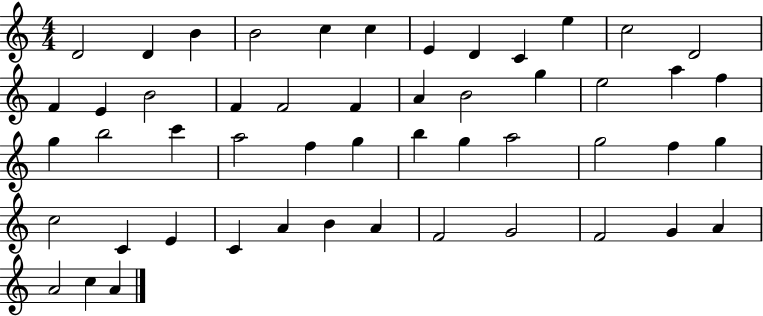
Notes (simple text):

D4/h D4/q B4/q B4/h C5/q C5/q E4/q D4/q C4/q E5/q C5/h D4/h F4/q E4/q B4/h F4/q F4/h F4/q A4/q B4/h G5/q E5/h A5/q F5/q G5/q B5/h C6/q A5/h F5/q G5/q B5/q G5/q A5/h G5/h F5/q G5/q C5/h C4/q E4/q C4/q A4/q B4/q A4/q F4/h G4/h F4/h G4/q A4/q A4/h C5/q A4/q